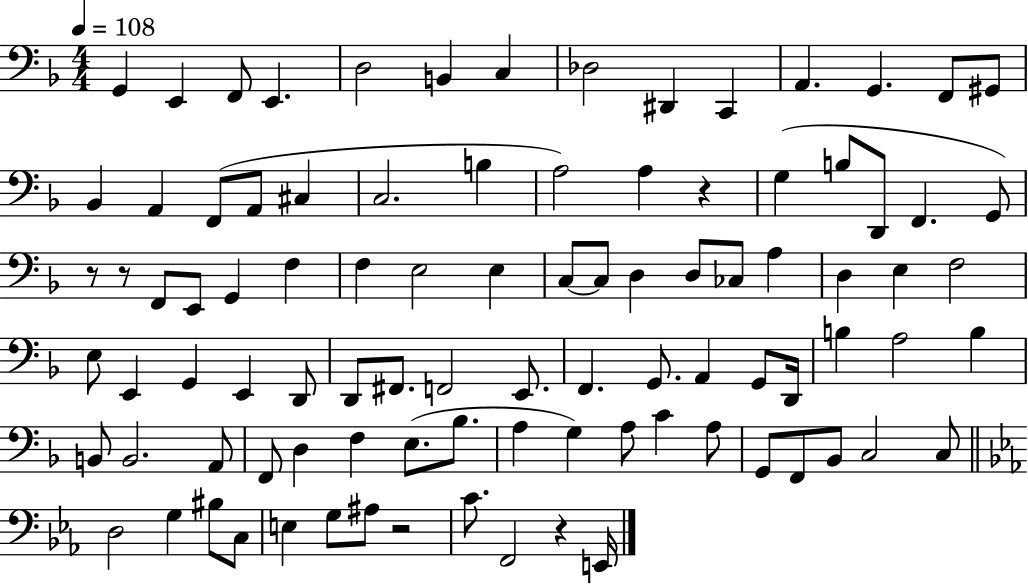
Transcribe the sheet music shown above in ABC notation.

X:1
T:
M:4/4
L:1/8
Q:1/4=108
K:F clef=bass
G,,2 E,,2 F,, E,,3 | D,4 =B,,2 C,2 | _D,4 ^D,,2 C,,2 | A,,3 G,,3 F,, ^G,, |
B,,2 A,,2 (F,, A,, ^C,2 | C,6 =B,2 | A,4) A,2 z2 | (G,2 =B, D,, F,,3 G,,) |
z z F,, E,, G,,2 F,2 | F,2 E,4 E,2 | C,- C, D,2 D, _C, A,2 | D,2 E,2 F,4 |
E, E,,2 G,,2 E,,2 D,, | D,, ^F,,3/2 =F,,4 E,,3/2 | F,,3 G,,3/2 A,,2 G,, D,,/2 | =B,2 A,4 =B,2 |
=B,, =B,,6 A,, | F,, D,2 F,2 (E,3/2 B,3/2 | A,2 G,2) A, C2 A, | G,, F,, B,, C,4 C, ||
K:Eb clef=bass
D,4 G,2 ^B, C, | =E,2 G, ^A, z4 | C3/2 F,,4 z2 =E,,/2 |]